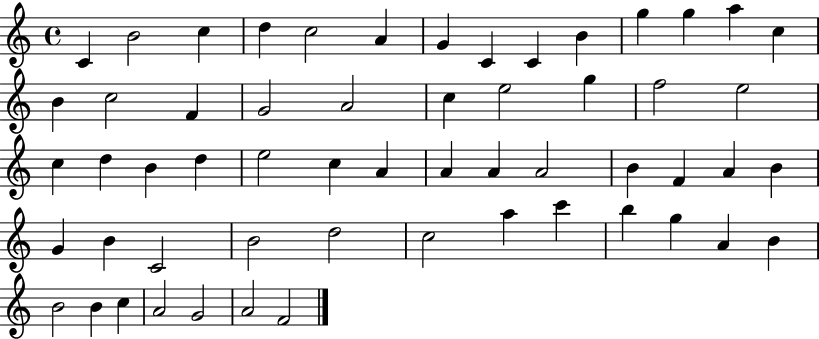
X:1
T:
M:C
L:1/8
K:C
C2 B4 c2 | d2 c4 A2 | G2 C2 C2 B2 | g2 g2 a2 c2 |
B2 c4 F2 | G4 A4 | c2 e4 g2 | f4 e4 |
c2 d2 B2 d2 | e4 c2 A2 | A2 A2 A4 | B2 F2 A2 B2 |
G2 B2 C4 | B4 d4 | c4 a2 c'2 | b2 g2 A2 B2 |
B4 B2 c2 | A4 G4 | A4 F4 |]